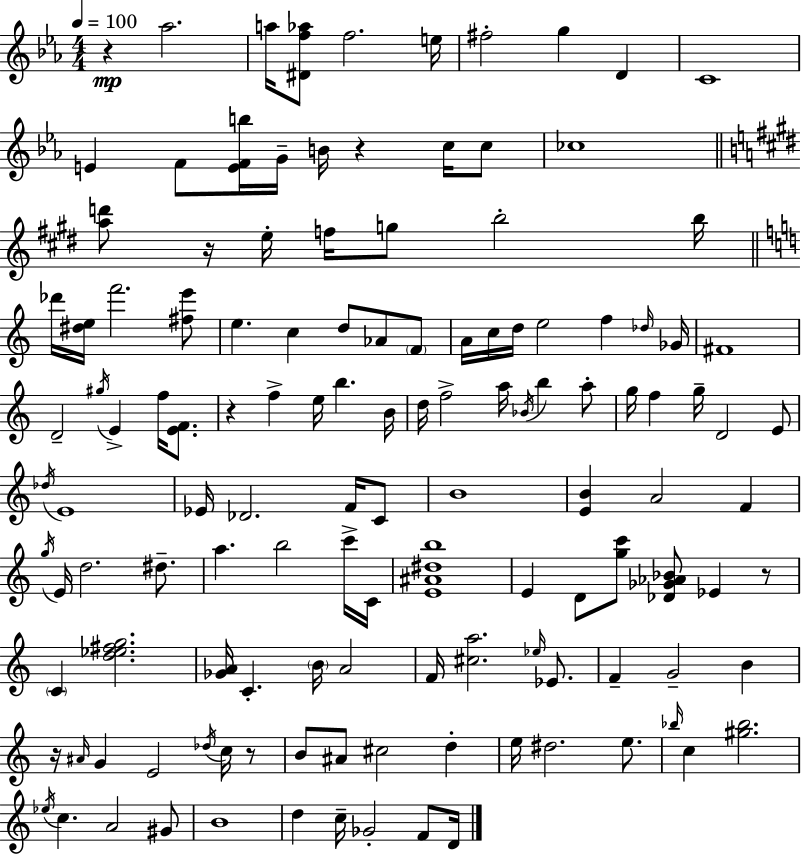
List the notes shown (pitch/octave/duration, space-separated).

R/q Ab5/h. A5/s [D#4,F5,Ab5]/e F5/h. E5/s F#5/h G5/q D4/q C4/w E4/q F4/e [E4,F4,B5]/s G4/s B4/s R/q C5/s C5/e Cb5/w [A5,D6]/e R/s E5/s F5/s G5/e B5/h B5/s Db6/s [D#5,E5]/s F6/h. [F#5,E6]/e E5/q. C5/q D5/e Ab4/e F4/e A4/s C5/s D5/s E5/h F5/q {Db5/s} Gb4/s F#4/w D4/h {G#5/s} E4/q F5/s [E4,F4]/e. R/q F5/q E5/s B5/q. B4/s D5/s F5/h A5/s {Bb4/s} B5/q A5/e G5/s F5/q G5/s D4/h E4/e {Db5/s} E4/w Eb4/s Db4/h. F4/s C4/e B4/w [E4,B4]/q A4/h F4/q {G5/s} E4/s D5/h. D#5/e. A5/q. B5/h C6/s C4/s [E4,A#4,D#5,B5]/w E4/q D4/e [G5,C6]/e [Db4,Gb4,Ab4,Bb4]/e Eb4/q R/e C4/q [D5,Eb5,F#5,G5]/h. [Gb4,A4]/s C4/q. B4/s A4/h F4/s [C#5,A5]/h. {Eb5/s} Eb4/e. F4/q G4/h B4/q R/s {A#4/s} G4/q E4/h {Db5/s} C5/s R/e B4/e A#4/e C#5/h D5/q E5/s D#5/h. E5/e. {Bb5/s} C5/q [G#5,Bb5]/h. {Eb5/s} C5/q. A4/h G#4/e B4/w D5/q C5/s Gb4/h F4/e D4/s